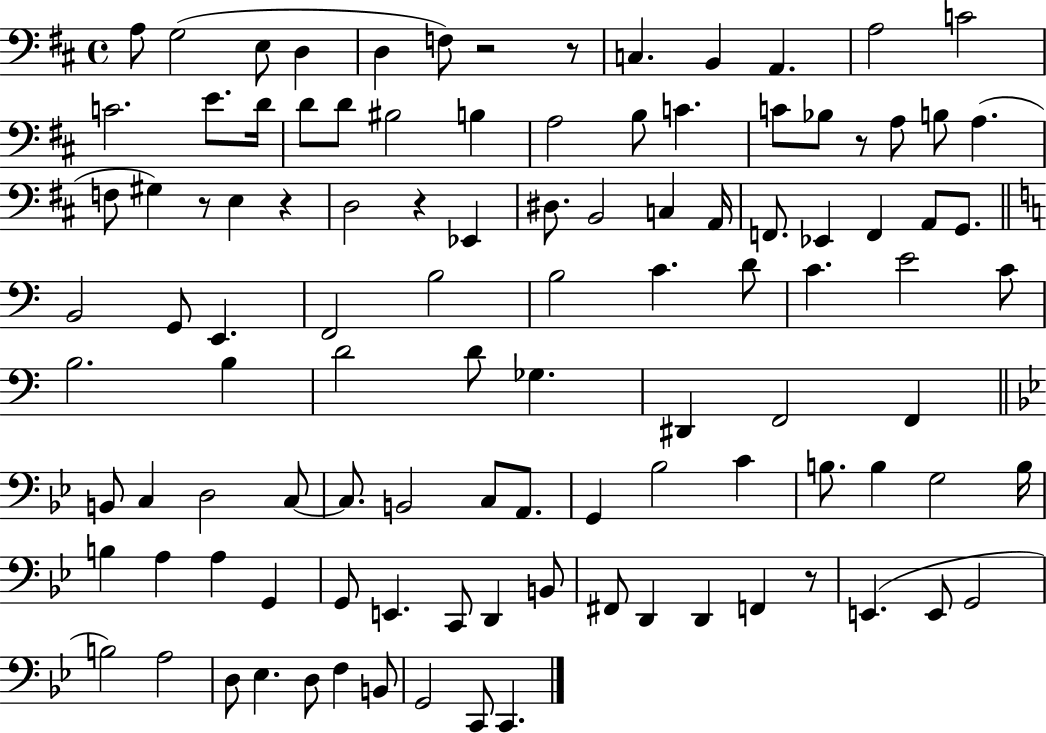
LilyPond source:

{
  \clef bass
  \time 4/4
  \defaultTimeSignature
  \key d \major
  a8 g2( e8 d4 | d4 f8) r2 r8 | c4. b,4 a,4. | a2 c'2 | \break c'2. e'8. d'16 | d'8 d'8 bis2 b4 | a2 b8 c'4. | c'8 bes8 r8 a8 b8 a4.( | \break f8 gis4) r8 e4 r4 | d2 r4 ees,4 | dis8. b,2 c4 a,16 | f,8. ees,4 f,4 a,8 g,8. | \break \bar "||" \break \key c \major b,2 g,8 e,4. | f,2 b2 | b2 c'4. d'8 | c'4. e'2 c'8 | \break b2. b4 | d'2 d'8 ges4. | dis,4 f,2 f,4 | \bar "||" \break \key bes \major b,8 c4 d2 c8~ | c8. b,2 c8 a,8. | g,4 bes2 c'4 | b8. b4 g2 b16 | \break b4 a4 a4 g,4 | g,8 e,4. c,8 d,4 b,8 | fis,8 d,4 d,4 f,4 r8 | e,4.( e,8 g,2 | \break b2) a2 | d8 ees4. d8 f4 b,8 | g,2 c,8 c,4. | \bar "|."
}